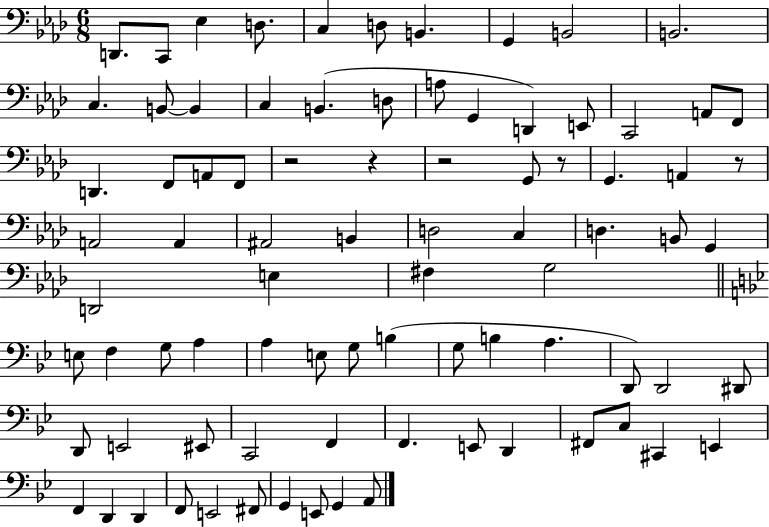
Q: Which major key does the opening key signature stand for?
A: Ab major